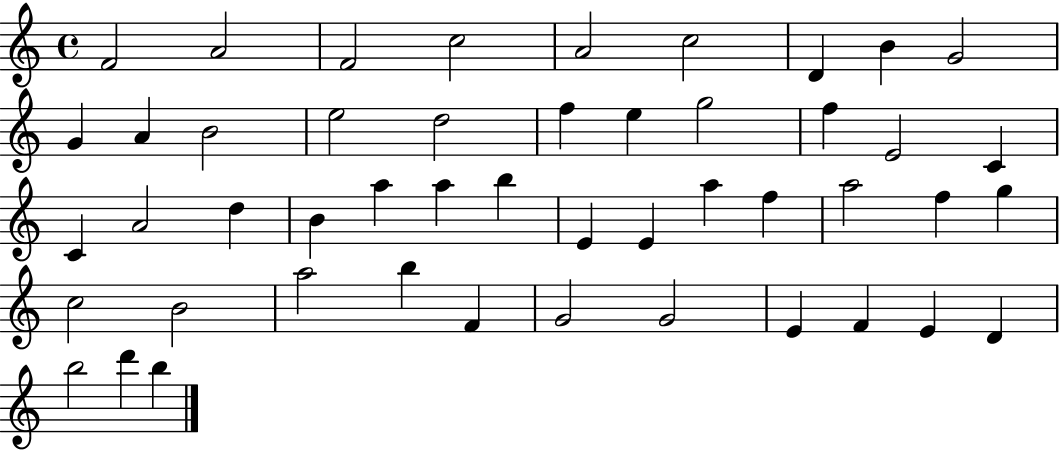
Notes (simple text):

F4/h A4/h F4/h C5/h A4/h C5/h D4/q B4/q G4/h G4/q A4/q B4/h E5/h D5/h F5/q E5/q G5/h F5/q E4/h C4/q C4/q A4/h D5/q B4/q A5/q A5/q B5/q E4/q E4/q A5/q F5/q A5/h F5/q G5/q C5/h B4/h A5/h B5/q F4/q G4/h G4/h E4/q F4/q E4/q D4/q B5/h D6/q B5/q